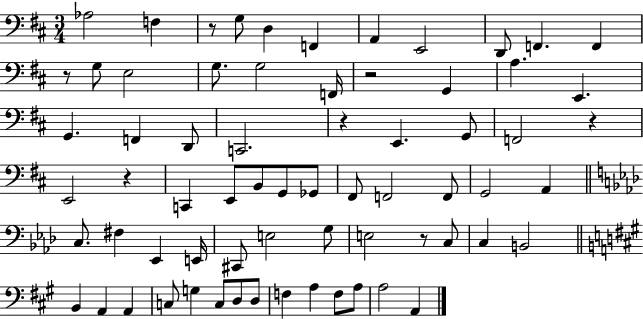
{
  \clef bass
  \numericTimeSignature
  \time 3/4
  \key d \major
  aes2 f4 | r8 g8 d4 f,4 | a,4 e,2 | d,8 f,4. f,4 | \break r8 g8 e2 | g8. g2 f,16 | r2 g,4 | a4. e,4. | \break g,4. f,4 d,8 | c,2. | r4 e,4. g,8 | f,2 r4 | \break e,2 r4 | c,4 e,8 b,8 g,8 ges,8 | fis,8 f,2 f,8 | g,2 a,4 | \break \bar "||" \break \key aes \major c8. fis4 ees,4 e,16 | cis,8 e2 g8 | e2 r8 c8 | c4 b,2 | \break \bar "||" \break \key a \major b,4 a,4 a,4 | c8 g4 c8 d8 d8 | f4 a4 f8 a8 | a2 a,4 | \break \bar "|."
}